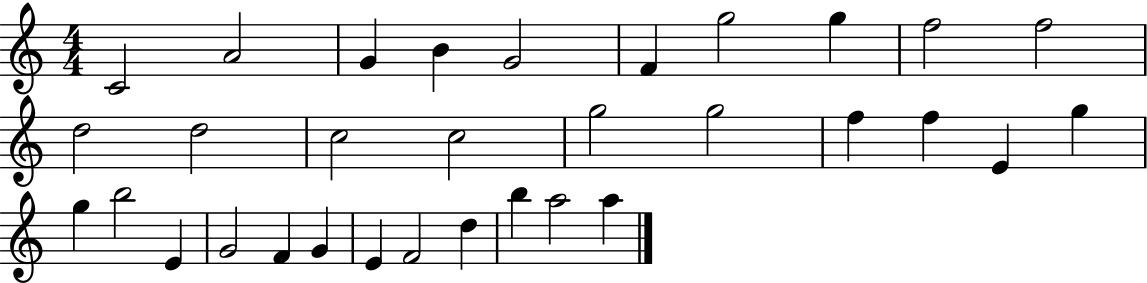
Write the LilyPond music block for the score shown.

{
  \clef treble
  \numericTimeSignature
  \time 4/4
  \key c \major
  c'2 a'2 | g'4 b'4 g'2 | f'4 g''2 g''4 | f''2 f''2 | \break d''2 d''2 | c''2 c''2 | g''2 g''2 | f''4 f''4 e'4 g''4 | \break g''4 b''2 e'4 | g'2 f'4 g'4 | e'4 f'2 d''4 | b''4 a''2 a''4 | \break \bar "|."
}